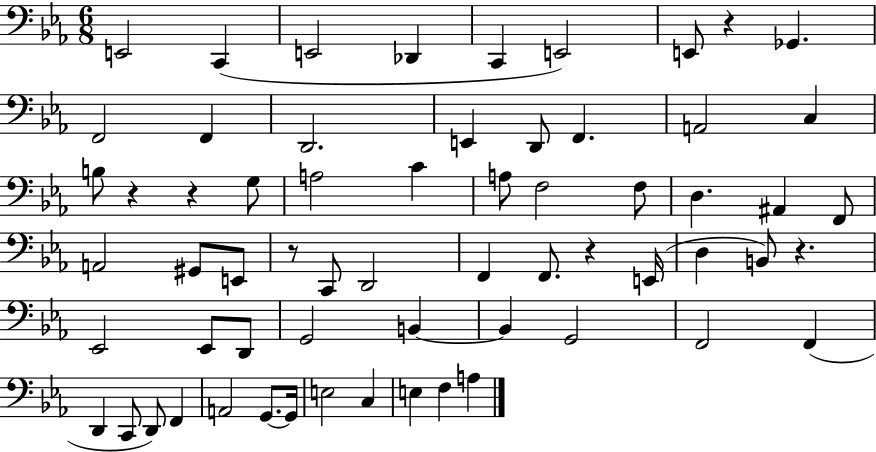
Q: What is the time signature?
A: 6/8